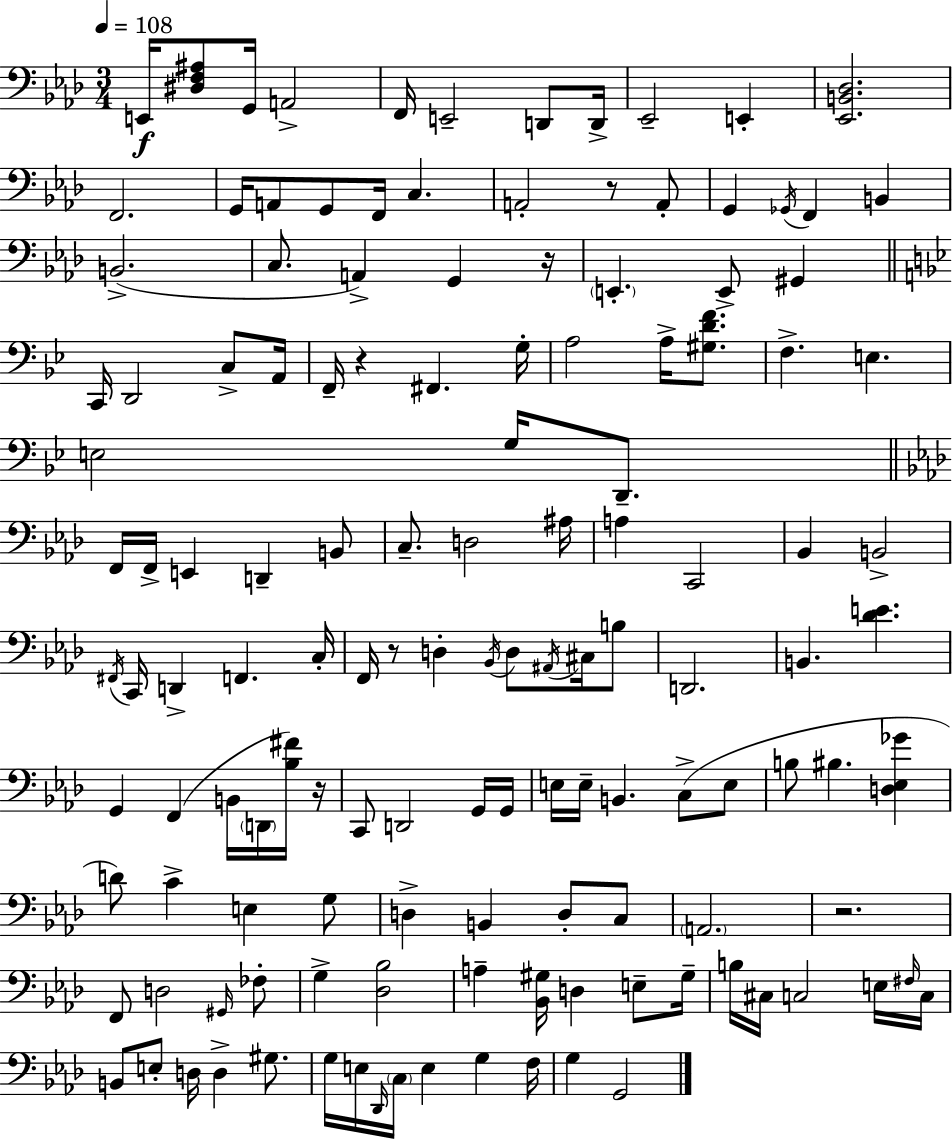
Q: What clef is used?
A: bass